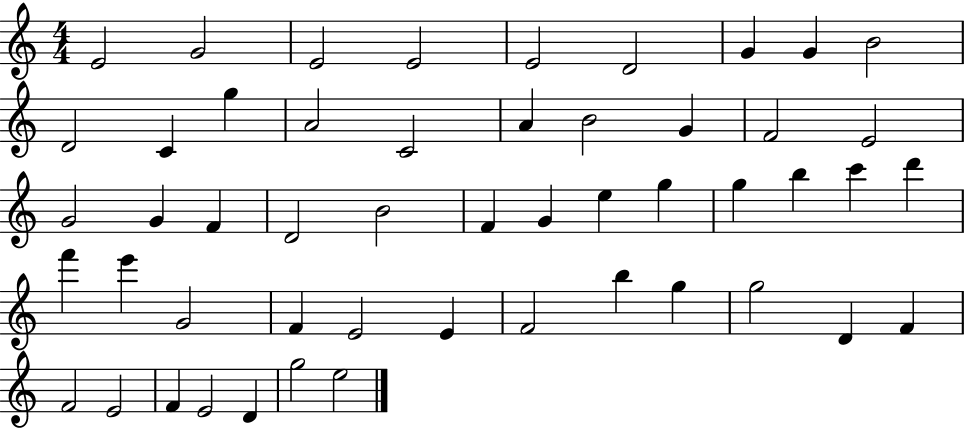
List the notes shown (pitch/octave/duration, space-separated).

E4/h G4/h E4/h E4/h E4/h D4/h G4/q G4/q B4/h D4/h C4/q G5/q A4/h C4/h A4/q B4/h G4/q F4/h E4/h G4/h G4/q F4/q D4/h B4/h F4/q G4/q E5/q G5/q G5/q B5/q C6/q D6/q F6/q E6/q G4/h F4/q E4/h E4/q F4/h B5/q G5/q G5/h D4/q F4/q F4/h E4/h F4/q E4/h D4/q G5/h E5/h